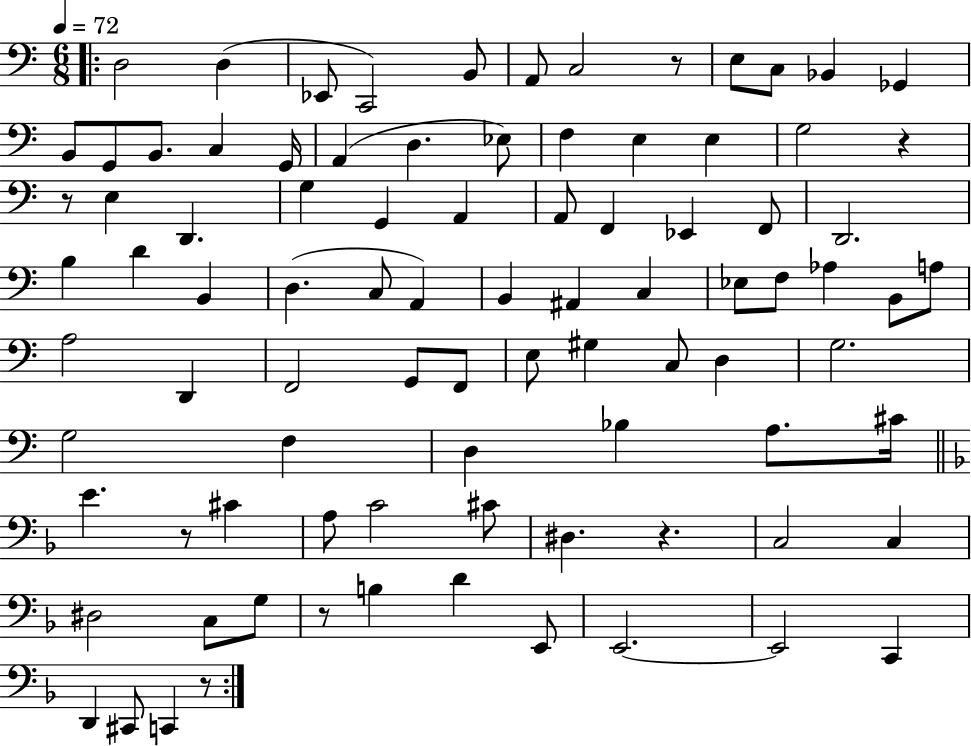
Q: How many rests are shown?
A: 7